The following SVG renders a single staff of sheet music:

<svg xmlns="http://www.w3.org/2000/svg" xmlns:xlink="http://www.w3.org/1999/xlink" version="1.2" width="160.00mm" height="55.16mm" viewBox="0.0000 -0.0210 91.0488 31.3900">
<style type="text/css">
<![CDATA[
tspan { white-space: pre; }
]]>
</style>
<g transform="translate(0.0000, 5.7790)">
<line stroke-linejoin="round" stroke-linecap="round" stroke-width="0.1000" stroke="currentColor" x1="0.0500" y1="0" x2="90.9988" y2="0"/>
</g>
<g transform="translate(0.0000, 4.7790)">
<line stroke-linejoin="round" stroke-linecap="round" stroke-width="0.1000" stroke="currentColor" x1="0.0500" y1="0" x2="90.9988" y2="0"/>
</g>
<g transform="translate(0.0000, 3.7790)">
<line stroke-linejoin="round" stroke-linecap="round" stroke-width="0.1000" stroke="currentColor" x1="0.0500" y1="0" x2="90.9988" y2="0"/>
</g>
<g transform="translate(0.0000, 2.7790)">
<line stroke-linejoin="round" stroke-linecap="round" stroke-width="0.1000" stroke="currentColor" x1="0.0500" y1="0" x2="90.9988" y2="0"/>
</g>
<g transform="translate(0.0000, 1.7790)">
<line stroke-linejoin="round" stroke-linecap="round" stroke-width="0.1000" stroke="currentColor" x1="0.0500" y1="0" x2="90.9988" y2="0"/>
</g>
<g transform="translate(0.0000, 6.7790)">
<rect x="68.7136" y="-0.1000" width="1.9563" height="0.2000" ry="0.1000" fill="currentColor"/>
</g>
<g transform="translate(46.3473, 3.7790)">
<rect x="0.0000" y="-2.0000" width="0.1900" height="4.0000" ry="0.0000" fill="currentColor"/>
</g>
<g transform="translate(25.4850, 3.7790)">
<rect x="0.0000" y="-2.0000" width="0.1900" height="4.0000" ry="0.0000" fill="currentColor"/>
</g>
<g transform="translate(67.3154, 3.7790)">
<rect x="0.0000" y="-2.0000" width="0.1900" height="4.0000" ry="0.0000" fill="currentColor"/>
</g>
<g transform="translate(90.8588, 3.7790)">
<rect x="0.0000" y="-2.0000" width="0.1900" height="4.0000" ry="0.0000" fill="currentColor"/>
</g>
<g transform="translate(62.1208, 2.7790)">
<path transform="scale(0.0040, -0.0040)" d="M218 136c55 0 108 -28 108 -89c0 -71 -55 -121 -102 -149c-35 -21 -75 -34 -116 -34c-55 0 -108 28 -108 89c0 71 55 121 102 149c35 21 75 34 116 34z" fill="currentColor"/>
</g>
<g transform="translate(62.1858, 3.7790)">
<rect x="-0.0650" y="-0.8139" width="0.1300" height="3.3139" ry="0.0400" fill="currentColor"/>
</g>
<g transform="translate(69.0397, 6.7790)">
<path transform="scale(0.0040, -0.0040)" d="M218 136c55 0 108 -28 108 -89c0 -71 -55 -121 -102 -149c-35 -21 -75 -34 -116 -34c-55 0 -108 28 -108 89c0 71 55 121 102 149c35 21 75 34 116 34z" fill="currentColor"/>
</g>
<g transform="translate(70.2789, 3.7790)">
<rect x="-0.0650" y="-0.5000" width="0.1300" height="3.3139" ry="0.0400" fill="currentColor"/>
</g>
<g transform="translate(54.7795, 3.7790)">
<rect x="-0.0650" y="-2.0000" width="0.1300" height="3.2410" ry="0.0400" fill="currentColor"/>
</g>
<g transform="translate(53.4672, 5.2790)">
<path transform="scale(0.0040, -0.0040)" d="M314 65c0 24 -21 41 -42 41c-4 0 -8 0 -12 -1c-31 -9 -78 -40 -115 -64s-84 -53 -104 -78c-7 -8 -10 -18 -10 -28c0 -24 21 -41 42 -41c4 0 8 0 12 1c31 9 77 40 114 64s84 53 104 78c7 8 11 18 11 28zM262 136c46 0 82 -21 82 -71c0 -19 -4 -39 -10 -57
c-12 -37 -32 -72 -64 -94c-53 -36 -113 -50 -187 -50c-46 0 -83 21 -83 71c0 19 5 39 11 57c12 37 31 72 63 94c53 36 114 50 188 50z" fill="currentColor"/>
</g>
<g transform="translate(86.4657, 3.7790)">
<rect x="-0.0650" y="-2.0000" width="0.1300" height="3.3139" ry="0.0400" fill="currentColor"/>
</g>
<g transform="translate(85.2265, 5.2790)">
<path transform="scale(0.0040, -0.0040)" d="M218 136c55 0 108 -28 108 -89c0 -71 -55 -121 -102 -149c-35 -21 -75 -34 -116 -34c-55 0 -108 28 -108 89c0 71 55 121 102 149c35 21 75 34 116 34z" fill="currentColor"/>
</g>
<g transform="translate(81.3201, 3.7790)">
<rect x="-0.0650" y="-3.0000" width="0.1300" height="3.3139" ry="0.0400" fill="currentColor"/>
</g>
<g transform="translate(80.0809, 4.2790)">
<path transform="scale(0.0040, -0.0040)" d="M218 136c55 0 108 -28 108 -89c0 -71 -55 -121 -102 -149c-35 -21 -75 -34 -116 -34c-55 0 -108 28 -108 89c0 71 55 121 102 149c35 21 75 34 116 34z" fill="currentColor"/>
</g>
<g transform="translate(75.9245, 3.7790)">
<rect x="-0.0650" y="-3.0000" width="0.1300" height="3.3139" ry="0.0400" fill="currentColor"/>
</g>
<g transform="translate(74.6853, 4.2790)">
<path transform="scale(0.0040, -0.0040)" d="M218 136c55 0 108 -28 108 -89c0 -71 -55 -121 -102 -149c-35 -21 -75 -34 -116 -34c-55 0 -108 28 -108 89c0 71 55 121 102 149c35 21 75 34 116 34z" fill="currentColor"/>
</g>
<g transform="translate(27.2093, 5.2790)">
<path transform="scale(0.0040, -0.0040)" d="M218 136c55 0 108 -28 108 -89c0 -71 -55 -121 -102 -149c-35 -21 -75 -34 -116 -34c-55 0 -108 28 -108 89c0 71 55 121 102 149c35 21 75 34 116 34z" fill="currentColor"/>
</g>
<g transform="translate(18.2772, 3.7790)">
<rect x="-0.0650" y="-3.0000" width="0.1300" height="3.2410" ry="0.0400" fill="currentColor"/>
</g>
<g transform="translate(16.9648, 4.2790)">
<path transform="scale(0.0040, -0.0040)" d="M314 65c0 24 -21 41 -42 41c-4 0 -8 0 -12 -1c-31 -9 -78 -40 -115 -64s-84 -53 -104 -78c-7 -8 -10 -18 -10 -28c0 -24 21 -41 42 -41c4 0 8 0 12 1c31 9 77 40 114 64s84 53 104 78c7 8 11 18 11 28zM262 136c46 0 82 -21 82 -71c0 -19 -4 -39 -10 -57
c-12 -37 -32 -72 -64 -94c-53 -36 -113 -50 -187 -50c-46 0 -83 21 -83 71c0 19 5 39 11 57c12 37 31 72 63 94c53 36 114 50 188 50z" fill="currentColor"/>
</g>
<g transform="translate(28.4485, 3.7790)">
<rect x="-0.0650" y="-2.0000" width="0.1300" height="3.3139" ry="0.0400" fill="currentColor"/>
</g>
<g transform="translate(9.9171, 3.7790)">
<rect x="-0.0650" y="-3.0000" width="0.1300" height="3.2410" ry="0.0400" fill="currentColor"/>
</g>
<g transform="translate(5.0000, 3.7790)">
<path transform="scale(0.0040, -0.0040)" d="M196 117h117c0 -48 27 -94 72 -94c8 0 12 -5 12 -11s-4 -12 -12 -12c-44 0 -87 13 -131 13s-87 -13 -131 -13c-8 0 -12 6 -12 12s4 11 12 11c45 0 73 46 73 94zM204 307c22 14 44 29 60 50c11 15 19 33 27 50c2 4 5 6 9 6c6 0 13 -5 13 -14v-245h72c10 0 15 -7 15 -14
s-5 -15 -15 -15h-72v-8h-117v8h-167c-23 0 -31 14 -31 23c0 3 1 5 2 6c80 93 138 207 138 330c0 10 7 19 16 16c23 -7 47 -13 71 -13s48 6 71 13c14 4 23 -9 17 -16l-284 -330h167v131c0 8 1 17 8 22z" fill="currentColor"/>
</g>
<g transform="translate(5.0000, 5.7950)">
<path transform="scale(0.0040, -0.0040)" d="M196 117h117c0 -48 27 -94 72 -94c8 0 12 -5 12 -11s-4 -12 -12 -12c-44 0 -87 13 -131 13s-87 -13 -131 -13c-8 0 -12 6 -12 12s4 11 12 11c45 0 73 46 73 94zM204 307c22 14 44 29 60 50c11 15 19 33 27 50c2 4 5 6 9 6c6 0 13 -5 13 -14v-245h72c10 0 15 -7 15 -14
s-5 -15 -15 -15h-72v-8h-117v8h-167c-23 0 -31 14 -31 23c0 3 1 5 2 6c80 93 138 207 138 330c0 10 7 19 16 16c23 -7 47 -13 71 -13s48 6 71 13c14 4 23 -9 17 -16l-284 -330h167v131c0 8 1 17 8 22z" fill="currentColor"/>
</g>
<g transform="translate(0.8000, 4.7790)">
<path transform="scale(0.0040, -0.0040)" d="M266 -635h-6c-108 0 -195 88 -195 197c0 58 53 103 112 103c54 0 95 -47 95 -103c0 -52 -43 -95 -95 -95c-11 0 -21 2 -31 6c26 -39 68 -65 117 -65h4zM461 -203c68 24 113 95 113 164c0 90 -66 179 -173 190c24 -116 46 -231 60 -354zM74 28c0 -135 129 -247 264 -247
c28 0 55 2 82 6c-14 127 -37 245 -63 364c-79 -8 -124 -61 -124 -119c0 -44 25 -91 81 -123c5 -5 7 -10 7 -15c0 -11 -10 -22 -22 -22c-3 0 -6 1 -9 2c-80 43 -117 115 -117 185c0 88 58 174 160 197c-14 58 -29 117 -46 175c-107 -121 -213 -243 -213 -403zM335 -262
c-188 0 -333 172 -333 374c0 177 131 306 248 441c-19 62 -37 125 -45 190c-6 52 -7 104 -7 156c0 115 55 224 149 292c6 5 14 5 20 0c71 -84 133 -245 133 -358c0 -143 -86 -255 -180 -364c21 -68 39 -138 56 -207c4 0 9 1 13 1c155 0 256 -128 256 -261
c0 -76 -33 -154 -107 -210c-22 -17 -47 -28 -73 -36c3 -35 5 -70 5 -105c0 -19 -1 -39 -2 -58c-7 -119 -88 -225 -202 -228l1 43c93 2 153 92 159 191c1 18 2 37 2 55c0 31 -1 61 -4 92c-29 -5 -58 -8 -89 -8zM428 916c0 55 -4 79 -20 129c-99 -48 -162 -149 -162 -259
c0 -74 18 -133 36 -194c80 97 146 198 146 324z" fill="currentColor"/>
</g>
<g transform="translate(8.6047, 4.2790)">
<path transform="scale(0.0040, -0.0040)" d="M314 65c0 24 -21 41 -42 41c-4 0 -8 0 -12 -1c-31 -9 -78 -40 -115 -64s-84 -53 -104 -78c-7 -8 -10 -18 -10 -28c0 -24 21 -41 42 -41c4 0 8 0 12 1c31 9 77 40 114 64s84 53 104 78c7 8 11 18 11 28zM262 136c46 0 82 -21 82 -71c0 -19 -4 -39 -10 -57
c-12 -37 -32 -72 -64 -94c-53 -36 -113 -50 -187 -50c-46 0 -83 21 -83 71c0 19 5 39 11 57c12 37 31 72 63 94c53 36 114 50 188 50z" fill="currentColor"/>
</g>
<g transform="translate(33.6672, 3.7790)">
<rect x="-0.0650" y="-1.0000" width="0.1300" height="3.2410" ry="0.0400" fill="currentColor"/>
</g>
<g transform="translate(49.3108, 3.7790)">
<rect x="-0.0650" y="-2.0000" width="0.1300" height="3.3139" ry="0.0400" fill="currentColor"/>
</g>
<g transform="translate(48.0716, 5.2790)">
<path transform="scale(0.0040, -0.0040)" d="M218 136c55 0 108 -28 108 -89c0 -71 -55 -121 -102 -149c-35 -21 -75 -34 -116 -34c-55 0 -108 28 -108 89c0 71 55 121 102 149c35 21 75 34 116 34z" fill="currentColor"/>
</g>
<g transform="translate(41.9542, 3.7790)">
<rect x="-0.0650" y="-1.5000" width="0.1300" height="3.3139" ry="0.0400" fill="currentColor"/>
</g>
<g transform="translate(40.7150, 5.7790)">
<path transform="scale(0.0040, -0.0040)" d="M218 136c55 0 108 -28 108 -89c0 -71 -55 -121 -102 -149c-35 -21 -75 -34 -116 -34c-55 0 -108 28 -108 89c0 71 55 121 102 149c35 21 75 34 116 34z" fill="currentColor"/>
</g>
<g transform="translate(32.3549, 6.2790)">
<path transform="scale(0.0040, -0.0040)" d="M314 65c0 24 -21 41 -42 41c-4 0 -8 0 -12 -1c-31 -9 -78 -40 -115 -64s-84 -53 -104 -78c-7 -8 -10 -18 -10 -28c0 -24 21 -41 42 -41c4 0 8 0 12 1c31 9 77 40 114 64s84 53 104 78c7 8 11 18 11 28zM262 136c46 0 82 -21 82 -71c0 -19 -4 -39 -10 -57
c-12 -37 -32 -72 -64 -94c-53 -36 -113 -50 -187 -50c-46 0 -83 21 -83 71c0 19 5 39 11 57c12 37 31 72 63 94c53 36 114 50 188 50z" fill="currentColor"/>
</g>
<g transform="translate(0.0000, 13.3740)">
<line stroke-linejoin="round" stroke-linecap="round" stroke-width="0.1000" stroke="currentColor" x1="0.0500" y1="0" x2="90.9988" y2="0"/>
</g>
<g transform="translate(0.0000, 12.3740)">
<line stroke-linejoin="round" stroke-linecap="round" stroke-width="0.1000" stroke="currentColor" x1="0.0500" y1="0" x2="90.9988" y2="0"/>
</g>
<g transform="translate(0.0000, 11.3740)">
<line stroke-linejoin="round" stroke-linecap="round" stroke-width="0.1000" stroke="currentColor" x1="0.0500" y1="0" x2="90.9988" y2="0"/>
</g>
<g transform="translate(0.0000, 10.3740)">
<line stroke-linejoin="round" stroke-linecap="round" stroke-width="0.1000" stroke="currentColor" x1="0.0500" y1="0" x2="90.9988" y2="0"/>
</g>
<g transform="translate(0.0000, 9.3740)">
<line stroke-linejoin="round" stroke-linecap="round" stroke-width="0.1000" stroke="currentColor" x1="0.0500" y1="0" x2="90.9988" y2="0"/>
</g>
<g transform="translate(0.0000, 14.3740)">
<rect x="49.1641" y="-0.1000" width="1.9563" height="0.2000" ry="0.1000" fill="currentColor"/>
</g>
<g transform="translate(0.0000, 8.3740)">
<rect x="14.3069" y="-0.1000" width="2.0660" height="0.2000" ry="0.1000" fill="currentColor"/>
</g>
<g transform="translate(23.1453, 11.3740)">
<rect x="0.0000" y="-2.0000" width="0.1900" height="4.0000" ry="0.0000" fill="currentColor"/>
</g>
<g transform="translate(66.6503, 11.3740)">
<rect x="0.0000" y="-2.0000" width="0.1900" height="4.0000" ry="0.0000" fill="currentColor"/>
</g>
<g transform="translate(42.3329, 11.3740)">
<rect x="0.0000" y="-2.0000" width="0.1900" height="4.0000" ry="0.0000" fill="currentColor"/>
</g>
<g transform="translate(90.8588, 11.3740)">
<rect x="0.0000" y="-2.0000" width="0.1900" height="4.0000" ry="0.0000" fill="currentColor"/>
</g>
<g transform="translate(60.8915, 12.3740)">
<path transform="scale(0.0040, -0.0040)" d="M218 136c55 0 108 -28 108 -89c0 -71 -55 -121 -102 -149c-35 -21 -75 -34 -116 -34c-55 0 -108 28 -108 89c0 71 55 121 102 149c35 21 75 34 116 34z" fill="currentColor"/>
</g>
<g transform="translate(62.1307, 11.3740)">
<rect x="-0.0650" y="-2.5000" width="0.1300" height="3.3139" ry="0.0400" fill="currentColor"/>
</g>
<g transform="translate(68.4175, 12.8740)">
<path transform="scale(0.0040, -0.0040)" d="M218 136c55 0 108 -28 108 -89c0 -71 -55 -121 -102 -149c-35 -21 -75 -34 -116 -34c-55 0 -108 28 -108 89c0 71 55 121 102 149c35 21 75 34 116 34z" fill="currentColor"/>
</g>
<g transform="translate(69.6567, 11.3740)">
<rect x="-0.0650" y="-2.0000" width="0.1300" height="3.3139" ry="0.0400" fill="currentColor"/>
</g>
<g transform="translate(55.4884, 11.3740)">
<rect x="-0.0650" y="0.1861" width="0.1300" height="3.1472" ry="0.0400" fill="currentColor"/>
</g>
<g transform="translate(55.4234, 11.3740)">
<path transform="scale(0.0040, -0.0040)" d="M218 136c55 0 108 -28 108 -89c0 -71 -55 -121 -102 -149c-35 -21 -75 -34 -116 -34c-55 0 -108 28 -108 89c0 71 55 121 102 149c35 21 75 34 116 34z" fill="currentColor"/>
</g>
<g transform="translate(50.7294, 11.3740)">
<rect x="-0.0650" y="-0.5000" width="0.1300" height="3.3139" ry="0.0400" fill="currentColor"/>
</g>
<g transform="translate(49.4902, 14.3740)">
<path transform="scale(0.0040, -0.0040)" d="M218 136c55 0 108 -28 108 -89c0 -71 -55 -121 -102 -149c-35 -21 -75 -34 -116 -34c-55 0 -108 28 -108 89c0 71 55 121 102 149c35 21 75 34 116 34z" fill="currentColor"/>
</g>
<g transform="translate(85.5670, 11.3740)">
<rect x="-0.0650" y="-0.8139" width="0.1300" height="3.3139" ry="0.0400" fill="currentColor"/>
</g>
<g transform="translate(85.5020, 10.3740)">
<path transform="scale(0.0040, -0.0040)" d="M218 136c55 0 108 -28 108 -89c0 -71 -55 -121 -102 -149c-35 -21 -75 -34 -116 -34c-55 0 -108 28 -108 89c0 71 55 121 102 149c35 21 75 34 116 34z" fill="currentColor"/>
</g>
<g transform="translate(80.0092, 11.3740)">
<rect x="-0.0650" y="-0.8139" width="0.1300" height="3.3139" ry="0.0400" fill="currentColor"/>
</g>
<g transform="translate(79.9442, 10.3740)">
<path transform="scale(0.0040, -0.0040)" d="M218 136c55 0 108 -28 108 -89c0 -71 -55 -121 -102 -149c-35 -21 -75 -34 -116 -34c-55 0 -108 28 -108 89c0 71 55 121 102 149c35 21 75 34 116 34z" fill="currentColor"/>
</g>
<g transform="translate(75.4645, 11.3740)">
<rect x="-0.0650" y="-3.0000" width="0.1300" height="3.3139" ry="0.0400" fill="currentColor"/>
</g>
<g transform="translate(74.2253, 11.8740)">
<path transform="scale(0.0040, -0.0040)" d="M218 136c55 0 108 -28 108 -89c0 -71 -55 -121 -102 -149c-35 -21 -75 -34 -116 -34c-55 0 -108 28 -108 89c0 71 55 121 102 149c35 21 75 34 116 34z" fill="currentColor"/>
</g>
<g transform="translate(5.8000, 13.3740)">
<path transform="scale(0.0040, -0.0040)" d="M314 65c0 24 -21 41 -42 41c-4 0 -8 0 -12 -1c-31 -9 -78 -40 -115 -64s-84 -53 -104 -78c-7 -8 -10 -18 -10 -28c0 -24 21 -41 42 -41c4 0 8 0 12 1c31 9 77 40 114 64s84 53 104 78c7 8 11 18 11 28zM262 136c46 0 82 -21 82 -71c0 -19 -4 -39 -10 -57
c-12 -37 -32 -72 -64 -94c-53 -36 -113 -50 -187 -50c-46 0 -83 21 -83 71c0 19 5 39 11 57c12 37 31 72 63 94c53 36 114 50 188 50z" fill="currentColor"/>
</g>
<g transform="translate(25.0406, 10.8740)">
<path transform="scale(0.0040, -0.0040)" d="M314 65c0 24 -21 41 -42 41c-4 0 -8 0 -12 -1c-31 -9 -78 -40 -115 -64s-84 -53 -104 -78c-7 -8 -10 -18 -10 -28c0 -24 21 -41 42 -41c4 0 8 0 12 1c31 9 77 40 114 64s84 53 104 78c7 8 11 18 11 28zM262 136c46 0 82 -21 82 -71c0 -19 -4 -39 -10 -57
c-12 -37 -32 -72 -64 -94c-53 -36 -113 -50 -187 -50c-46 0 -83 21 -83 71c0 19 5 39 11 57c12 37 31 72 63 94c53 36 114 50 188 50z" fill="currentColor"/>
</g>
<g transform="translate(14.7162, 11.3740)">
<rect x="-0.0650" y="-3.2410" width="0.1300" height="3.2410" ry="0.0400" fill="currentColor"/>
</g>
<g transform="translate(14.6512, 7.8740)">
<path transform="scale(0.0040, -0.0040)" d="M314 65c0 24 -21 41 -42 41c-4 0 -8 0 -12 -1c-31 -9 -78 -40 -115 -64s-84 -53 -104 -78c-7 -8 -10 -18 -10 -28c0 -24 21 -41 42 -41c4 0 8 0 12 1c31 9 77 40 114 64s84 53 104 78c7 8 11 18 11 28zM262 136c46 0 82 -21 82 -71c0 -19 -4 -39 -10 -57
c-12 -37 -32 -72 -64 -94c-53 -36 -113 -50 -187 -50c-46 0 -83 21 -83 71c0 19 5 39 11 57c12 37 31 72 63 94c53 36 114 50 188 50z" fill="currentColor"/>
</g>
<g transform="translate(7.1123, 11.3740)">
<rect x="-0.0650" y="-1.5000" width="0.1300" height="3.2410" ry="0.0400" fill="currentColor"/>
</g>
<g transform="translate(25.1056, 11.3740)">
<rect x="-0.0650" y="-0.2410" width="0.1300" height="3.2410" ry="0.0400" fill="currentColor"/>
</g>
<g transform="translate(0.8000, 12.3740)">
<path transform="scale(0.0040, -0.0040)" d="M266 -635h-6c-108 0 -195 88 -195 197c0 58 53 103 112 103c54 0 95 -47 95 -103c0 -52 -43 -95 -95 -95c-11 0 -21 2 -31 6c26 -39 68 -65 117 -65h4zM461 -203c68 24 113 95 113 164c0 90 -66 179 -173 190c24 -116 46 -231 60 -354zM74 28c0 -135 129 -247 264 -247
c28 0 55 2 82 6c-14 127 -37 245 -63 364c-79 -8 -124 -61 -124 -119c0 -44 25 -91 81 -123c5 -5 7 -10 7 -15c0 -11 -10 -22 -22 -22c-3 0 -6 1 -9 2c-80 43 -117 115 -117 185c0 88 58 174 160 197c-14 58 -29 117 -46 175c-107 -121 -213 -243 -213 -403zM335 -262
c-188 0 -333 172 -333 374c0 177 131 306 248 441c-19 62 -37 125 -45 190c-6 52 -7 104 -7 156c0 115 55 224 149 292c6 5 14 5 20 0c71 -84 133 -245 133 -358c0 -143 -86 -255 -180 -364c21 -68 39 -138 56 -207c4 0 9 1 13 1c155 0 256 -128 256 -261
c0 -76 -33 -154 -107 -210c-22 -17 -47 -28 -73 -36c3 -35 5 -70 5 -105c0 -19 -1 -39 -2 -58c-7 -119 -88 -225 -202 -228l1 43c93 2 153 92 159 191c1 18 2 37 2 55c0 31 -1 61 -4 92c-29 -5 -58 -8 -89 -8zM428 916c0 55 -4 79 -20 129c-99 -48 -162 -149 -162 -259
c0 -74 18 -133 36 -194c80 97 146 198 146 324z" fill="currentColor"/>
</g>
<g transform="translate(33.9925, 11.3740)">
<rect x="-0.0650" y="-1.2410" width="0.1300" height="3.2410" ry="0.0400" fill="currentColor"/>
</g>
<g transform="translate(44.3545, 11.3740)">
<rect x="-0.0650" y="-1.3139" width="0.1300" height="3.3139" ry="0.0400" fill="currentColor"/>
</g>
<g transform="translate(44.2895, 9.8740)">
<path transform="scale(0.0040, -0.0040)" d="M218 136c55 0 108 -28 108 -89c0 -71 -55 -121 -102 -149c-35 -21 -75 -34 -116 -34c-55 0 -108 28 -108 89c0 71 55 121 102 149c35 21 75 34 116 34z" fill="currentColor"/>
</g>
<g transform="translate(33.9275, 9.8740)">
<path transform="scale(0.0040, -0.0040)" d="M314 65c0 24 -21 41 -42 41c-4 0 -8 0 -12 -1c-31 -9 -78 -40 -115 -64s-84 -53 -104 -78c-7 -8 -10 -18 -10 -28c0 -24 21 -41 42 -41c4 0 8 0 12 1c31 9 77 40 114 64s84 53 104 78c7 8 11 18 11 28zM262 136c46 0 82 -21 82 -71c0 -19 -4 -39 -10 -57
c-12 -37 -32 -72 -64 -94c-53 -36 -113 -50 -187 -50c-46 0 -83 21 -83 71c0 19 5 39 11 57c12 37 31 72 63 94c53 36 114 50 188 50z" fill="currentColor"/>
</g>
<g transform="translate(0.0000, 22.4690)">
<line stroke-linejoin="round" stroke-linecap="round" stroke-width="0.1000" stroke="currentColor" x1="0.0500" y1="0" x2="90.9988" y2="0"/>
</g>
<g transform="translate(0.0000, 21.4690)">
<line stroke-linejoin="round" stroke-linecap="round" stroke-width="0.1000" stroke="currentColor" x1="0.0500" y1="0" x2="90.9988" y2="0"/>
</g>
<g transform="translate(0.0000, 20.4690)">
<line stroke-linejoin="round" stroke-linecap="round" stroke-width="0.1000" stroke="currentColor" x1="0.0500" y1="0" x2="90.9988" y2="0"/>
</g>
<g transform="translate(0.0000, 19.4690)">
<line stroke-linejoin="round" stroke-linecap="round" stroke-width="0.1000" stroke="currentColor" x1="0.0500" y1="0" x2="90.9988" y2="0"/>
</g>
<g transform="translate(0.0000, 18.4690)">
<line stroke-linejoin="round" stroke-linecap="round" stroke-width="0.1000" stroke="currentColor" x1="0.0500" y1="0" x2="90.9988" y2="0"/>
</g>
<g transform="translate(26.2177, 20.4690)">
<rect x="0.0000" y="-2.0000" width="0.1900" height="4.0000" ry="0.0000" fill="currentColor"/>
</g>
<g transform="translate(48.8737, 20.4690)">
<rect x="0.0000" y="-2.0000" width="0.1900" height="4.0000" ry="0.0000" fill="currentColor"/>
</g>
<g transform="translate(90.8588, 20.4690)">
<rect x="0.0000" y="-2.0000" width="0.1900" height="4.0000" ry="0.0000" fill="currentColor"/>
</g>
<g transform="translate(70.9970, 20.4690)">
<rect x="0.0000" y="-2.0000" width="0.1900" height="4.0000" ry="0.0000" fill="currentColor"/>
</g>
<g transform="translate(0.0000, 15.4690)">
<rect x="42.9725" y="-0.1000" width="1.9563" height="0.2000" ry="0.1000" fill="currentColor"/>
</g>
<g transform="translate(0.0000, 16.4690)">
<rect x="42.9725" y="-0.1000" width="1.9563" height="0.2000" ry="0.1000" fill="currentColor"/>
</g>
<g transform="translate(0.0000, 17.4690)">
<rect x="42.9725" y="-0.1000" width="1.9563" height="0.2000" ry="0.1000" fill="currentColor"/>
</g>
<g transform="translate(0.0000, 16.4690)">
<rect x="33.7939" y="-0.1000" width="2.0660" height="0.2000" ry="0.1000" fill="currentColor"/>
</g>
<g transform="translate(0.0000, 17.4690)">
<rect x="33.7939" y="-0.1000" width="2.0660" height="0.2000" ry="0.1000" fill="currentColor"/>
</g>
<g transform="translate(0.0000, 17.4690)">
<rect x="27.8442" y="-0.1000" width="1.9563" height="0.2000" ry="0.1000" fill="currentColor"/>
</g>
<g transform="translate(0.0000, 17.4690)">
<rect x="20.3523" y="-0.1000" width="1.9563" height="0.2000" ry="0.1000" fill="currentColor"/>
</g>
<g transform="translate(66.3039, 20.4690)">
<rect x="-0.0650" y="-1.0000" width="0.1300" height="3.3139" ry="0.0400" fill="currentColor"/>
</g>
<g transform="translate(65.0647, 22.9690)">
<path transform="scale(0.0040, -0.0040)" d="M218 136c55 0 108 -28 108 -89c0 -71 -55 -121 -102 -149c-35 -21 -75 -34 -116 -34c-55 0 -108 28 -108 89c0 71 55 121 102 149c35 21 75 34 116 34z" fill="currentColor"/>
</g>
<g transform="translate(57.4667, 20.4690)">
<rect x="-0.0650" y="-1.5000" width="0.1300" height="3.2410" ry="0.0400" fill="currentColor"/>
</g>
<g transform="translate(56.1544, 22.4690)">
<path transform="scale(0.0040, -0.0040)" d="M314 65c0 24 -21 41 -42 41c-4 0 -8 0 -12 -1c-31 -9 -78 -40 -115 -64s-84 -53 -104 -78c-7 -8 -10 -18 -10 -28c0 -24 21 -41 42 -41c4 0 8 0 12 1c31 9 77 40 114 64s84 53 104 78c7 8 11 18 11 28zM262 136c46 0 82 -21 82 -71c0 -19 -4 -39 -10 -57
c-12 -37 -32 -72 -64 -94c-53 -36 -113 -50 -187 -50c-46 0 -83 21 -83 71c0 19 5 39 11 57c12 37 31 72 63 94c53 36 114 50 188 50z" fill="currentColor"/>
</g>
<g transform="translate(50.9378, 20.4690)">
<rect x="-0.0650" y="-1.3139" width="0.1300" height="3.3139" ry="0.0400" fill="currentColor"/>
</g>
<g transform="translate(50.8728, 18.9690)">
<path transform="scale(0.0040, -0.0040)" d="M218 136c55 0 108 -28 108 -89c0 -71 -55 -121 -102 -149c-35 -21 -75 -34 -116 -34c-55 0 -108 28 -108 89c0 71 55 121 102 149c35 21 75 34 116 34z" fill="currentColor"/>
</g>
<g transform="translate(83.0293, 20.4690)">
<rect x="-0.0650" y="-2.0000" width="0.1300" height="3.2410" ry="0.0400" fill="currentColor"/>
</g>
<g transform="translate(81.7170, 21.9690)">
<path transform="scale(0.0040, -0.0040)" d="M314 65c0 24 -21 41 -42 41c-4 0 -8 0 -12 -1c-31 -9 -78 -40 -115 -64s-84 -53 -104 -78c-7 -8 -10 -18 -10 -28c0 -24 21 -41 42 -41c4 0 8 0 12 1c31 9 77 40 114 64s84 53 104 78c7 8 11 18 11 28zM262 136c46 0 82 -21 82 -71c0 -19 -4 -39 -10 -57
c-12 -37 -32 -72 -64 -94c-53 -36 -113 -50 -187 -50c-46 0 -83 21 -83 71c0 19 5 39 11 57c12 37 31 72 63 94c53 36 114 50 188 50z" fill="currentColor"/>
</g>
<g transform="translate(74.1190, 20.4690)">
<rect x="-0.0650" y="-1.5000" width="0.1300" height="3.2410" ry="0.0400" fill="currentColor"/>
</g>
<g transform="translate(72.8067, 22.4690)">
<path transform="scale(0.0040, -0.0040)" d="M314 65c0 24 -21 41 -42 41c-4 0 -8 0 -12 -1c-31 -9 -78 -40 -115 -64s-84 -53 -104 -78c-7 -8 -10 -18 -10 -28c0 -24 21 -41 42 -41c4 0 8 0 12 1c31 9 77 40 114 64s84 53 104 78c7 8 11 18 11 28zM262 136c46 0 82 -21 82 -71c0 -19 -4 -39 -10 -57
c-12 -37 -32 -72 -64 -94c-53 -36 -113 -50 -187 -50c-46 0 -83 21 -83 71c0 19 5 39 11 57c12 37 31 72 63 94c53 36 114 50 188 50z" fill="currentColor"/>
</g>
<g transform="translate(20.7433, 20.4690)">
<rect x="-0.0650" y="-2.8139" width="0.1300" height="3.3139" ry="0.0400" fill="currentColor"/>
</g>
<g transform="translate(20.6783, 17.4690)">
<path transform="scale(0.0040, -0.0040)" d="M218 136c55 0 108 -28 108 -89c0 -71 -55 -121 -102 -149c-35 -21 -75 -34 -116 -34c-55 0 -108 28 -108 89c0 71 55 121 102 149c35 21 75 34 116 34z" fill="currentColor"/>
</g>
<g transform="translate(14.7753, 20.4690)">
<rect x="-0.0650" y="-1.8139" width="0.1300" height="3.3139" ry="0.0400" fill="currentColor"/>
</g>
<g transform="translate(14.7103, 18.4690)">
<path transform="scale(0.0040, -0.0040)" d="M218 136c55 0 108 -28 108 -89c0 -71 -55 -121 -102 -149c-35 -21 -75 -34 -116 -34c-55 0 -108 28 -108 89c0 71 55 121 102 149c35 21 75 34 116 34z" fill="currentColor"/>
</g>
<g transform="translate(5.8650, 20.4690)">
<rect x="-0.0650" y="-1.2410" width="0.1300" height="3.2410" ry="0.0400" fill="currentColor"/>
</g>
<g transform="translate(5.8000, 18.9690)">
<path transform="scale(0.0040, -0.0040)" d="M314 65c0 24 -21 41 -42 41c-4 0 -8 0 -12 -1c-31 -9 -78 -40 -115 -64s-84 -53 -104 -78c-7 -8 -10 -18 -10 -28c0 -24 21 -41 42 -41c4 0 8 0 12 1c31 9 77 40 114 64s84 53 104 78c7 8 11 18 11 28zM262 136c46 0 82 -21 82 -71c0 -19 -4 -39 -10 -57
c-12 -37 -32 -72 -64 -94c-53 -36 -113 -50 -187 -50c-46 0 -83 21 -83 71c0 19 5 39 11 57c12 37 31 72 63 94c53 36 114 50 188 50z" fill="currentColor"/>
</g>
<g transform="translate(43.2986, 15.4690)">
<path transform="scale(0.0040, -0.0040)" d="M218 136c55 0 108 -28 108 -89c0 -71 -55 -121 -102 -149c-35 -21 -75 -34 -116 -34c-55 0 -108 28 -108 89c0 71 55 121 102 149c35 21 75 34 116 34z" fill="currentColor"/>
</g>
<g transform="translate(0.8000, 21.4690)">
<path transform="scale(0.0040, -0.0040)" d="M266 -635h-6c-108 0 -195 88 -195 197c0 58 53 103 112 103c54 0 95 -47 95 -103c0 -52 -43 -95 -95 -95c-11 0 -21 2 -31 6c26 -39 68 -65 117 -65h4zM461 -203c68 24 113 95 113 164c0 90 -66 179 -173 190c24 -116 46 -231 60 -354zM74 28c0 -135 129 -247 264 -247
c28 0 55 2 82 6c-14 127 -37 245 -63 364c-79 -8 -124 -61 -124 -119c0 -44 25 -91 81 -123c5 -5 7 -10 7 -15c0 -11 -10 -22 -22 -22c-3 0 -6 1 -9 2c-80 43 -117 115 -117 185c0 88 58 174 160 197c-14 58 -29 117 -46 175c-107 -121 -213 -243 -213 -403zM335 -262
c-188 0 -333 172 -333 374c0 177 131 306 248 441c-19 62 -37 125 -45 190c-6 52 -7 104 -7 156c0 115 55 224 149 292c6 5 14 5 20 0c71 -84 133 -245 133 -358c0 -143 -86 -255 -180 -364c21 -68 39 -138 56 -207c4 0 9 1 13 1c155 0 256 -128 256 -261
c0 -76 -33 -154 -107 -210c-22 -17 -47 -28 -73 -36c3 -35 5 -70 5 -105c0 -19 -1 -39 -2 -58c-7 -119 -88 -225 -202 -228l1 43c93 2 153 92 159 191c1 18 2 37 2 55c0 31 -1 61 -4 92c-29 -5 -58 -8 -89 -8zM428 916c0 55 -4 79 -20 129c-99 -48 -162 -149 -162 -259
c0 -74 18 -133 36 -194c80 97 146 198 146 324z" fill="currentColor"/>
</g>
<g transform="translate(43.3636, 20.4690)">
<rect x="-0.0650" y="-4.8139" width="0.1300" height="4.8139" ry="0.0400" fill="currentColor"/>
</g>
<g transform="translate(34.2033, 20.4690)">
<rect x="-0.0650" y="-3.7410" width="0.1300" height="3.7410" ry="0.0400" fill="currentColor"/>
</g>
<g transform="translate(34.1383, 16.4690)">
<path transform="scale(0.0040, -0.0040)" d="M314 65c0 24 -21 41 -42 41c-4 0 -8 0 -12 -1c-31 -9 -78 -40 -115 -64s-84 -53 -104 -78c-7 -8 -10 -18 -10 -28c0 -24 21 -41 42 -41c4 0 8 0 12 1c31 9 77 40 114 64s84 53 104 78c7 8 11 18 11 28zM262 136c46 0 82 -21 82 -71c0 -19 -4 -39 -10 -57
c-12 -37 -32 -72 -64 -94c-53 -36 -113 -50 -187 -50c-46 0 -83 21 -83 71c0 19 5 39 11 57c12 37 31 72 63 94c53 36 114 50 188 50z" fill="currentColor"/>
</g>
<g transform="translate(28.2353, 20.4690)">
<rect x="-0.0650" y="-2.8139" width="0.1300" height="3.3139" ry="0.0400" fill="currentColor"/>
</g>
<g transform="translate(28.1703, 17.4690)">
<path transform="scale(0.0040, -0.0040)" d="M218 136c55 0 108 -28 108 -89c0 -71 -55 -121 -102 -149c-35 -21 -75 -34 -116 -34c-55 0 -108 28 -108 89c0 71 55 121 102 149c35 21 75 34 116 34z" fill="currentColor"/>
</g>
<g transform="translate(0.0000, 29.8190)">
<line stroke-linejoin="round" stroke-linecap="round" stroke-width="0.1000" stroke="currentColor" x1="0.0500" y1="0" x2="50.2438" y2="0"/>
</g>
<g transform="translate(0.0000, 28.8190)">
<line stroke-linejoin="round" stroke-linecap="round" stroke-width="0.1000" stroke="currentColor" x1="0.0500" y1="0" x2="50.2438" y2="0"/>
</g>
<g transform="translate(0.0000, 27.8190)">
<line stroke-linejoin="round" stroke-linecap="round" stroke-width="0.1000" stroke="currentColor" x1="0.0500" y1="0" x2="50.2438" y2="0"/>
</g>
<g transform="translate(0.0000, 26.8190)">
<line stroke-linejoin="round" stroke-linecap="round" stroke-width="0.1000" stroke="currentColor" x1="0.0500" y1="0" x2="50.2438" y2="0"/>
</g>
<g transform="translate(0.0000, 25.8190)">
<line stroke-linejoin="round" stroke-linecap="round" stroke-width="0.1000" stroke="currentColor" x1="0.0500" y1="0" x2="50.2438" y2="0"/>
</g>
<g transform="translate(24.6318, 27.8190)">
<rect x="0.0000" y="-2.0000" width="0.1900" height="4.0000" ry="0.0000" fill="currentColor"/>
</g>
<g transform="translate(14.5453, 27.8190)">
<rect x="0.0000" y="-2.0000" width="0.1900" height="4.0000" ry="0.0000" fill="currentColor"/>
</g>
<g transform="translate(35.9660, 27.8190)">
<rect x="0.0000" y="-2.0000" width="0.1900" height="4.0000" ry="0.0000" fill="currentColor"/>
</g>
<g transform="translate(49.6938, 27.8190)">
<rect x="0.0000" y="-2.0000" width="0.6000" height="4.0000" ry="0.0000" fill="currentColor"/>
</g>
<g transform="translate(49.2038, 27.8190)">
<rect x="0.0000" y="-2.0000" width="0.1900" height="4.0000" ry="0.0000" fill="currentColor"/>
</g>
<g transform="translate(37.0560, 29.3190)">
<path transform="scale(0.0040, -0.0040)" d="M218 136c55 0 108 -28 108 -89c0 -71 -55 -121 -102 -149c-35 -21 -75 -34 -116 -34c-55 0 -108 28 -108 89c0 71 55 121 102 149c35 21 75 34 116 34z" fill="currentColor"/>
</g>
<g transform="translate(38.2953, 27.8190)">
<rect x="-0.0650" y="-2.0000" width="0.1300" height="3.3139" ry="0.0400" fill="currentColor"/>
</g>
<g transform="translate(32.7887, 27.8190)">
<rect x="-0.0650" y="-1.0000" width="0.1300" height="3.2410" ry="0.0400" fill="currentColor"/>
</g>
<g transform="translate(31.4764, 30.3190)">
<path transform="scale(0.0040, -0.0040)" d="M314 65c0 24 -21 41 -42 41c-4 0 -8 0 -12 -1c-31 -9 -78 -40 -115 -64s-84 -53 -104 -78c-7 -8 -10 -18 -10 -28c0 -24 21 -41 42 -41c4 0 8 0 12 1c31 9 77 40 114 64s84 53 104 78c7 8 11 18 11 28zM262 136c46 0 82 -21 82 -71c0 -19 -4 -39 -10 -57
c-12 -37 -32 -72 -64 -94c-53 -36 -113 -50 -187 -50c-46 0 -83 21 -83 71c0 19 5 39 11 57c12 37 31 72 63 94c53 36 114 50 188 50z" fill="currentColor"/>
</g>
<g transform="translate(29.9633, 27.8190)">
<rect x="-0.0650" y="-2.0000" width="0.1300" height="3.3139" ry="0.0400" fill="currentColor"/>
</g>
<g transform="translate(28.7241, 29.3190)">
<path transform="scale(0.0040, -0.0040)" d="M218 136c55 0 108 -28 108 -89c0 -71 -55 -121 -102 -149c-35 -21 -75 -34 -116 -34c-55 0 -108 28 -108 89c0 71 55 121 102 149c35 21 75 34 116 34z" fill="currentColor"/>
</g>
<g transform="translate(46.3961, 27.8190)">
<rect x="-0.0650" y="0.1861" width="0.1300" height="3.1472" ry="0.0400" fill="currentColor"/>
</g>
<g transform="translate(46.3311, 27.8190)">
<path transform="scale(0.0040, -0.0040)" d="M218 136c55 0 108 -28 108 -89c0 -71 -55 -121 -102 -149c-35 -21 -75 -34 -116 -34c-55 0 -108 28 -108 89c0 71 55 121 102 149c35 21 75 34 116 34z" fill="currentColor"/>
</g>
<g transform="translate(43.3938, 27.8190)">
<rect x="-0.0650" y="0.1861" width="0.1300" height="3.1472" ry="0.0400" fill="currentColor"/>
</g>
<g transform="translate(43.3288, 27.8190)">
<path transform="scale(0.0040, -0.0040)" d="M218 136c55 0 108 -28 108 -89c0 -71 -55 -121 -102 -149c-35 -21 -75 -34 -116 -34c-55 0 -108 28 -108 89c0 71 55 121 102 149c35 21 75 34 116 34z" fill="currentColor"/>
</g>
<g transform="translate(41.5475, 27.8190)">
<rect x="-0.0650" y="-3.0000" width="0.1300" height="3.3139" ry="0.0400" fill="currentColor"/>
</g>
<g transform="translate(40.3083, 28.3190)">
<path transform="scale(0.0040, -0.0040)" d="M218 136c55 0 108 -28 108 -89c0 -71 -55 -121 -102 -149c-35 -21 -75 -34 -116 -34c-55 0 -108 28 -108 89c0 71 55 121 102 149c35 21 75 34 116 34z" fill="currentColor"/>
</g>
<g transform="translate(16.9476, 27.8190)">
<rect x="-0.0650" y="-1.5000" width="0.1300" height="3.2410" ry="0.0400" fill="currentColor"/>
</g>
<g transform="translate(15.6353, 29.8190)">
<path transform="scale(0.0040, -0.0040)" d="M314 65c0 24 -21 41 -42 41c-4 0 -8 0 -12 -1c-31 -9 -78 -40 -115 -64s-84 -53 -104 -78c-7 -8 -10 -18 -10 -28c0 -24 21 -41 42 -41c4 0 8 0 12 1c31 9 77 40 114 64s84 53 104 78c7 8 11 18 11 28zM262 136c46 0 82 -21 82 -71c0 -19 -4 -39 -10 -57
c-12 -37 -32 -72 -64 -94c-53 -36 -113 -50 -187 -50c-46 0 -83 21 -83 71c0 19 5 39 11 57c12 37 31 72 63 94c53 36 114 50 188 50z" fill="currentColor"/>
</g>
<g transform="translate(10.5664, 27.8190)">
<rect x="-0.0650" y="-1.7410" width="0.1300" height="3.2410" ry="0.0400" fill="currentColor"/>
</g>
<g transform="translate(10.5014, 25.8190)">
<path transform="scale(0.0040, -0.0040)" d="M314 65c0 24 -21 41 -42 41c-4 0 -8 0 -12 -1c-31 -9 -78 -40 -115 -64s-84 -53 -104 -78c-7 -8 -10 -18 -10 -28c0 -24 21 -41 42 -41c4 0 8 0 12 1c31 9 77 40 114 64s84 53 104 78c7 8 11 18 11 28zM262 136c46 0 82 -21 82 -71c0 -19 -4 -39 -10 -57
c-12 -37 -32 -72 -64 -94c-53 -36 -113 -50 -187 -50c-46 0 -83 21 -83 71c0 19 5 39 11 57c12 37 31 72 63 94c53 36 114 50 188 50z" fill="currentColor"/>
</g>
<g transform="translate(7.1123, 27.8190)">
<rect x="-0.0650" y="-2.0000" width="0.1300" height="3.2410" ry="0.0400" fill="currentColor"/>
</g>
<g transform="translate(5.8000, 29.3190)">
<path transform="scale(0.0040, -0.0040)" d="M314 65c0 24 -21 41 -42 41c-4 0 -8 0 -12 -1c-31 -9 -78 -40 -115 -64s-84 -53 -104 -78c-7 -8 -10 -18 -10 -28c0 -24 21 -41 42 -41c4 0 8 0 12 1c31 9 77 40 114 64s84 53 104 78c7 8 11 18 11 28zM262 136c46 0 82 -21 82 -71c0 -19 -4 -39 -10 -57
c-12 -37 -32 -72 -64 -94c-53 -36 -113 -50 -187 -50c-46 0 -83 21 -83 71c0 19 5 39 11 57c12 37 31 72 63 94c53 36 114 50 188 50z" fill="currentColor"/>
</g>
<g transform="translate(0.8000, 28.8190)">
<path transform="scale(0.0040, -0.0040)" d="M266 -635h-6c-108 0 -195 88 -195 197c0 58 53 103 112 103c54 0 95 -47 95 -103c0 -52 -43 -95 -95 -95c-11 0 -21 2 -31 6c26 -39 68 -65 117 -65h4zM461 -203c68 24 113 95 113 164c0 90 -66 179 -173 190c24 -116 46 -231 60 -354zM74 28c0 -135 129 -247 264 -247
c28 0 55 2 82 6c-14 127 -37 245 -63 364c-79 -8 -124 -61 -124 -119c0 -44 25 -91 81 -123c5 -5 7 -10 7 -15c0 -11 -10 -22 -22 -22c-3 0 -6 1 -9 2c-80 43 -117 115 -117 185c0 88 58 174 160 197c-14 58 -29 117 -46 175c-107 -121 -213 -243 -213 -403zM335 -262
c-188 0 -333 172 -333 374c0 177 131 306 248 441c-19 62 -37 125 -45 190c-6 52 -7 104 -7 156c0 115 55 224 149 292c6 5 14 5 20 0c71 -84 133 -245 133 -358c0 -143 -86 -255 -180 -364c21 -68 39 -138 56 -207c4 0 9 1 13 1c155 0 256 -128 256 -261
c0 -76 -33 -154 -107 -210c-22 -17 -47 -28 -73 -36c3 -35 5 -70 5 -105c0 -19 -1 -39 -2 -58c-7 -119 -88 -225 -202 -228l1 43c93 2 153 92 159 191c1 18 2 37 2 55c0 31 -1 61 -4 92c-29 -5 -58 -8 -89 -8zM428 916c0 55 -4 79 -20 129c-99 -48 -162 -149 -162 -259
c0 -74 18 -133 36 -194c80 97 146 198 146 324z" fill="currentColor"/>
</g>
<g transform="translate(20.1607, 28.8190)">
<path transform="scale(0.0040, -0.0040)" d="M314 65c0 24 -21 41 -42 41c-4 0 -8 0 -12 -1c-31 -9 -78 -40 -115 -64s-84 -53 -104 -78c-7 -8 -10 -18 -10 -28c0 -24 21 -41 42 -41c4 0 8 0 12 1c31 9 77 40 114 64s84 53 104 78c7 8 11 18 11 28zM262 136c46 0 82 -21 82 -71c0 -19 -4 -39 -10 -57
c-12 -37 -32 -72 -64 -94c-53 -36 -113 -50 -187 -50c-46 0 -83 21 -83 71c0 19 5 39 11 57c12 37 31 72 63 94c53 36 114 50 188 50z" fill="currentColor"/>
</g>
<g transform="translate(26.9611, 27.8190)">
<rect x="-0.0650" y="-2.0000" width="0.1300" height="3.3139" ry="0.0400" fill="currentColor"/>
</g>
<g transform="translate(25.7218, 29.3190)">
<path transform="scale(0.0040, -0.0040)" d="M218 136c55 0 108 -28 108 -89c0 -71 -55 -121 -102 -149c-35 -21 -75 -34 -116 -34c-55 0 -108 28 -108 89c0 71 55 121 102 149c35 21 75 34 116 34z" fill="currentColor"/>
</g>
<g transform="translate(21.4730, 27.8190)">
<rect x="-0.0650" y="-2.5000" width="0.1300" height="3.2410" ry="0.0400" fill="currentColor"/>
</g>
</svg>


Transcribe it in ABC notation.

X:1
T:
M:4/4
L:1/8
K:C
A4 A4 | F2 D4 E2 | F2 F4 d2 | C2 A2 A2 F2 |
E4 b4 | c4 e4 | e2 C2 B2 G2 | F2 A2 d2 d2 |
e4 f2 a2 | a2 c'4 e'2 | e2 E4 D2 | E4 F4 |
F4 f4 | E4 G4 | F2 F2 D4 | F2 A2 B2 B2 |]